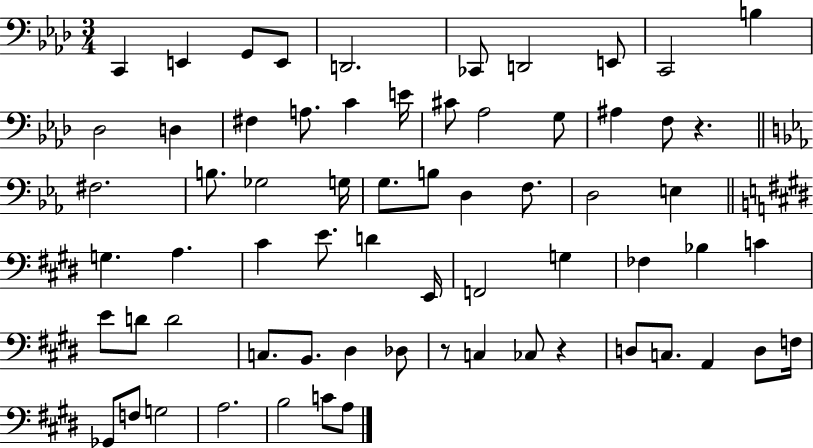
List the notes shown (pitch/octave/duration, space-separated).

C2/q E2/q G2/e E2/e D2/h. Cb2/e D2/h E2/e C2/h B3/q Db3/h D3/q F#3/q A3/e. C4/q E4/s C#4/e Ab3/h G3/e A#3/q F3/e R/q. F#3/h. B3/e. Gb3/h G3/s G3/e. B3/e D3/q F3/e. D3/h E3/q G3/q. A3/q. C#4/q E4/e. D4/q E2/s F2/h G3/q Fb3/q Bb3/q C4/q E4/e D4/e D4/h C3/e. B2/e. D#3/q Db3/e R/e C3/q Cb3/e R/q D3/e C3/e. A2/q D3/e F3/s Gb2/e F3/e G3/h A3/h. B3/h C4/e A3/e